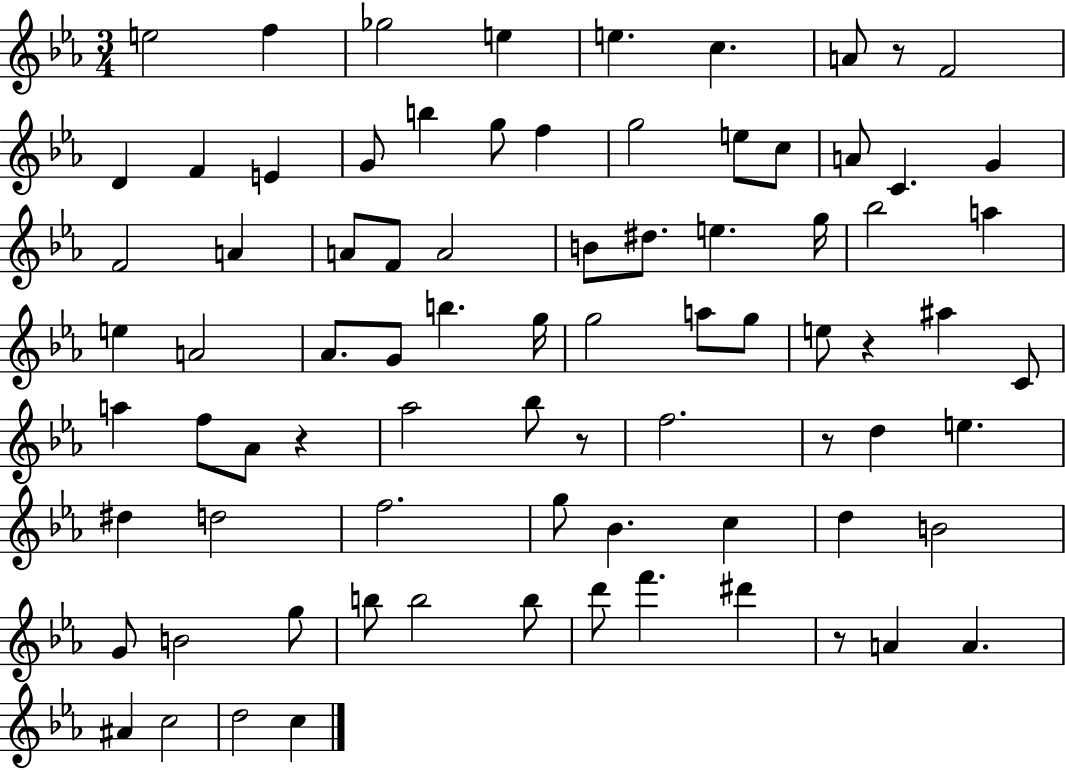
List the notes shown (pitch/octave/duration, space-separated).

E5/h F5/q Gb5/h E5/q E5/q. C5/q. A4/e R/e F4/h D4/q F4/q E4/q G4/e B5/q G5/e F5/q G5/h E5/e C5/e A4/e C4/q. G4/q F4/h A4/q A4/e F4/e A4/h B4/e D#5/e. E5/q. G5/s Bb5/h A5/q E5/q A4/h Ab4/e. G4/e B5/q. G5/s G5/h A5/e G5/e E5/e R/q A#5/q C4/e A5/q F5/e Ab4/e R/q Ab5/h Bb5/e R/e F5/h. R/e D5/q E5/q. D#5/q D5/h F5/h. G5/e Bb4/q. C5/q D5/q B4/h G4/e B4/h G5/e B5/e B5/h B5/e D6/e F6/q. D#6/q R/e A4/q A4/q. A#4/q C5/h D5/h C5/q